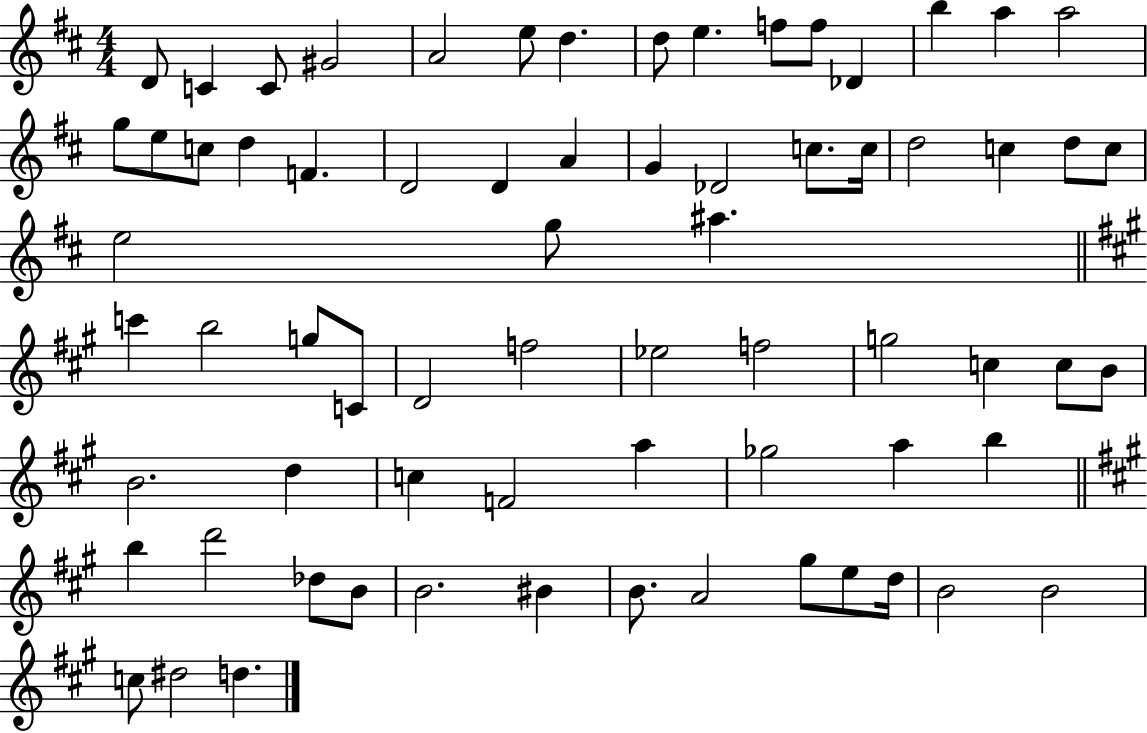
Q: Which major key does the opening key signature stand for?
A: D major